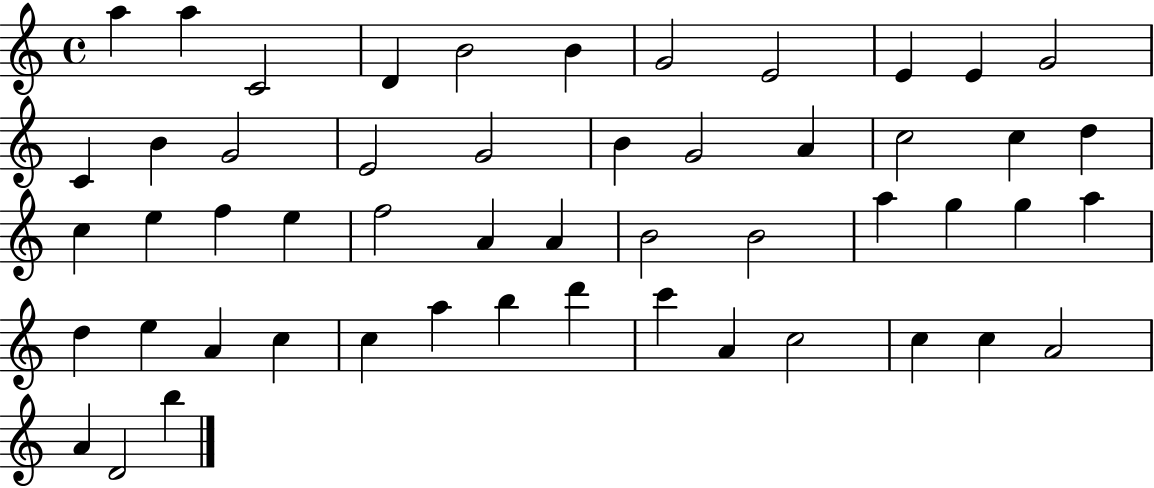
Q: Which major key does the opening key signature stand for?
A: C major